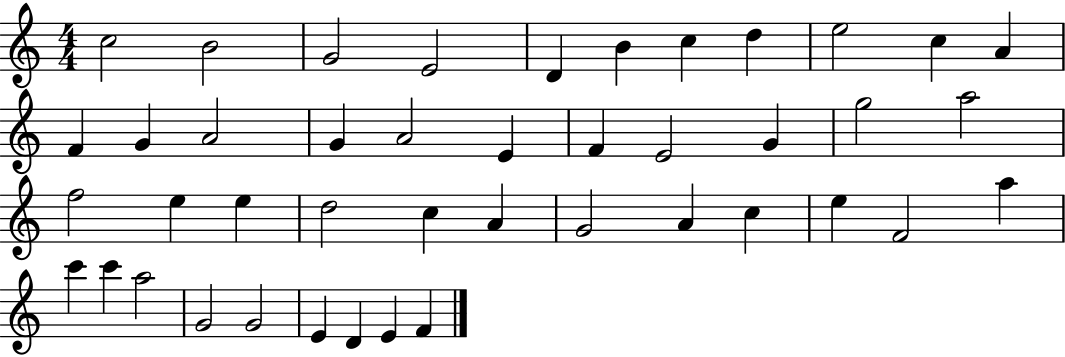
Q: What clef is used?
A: treble